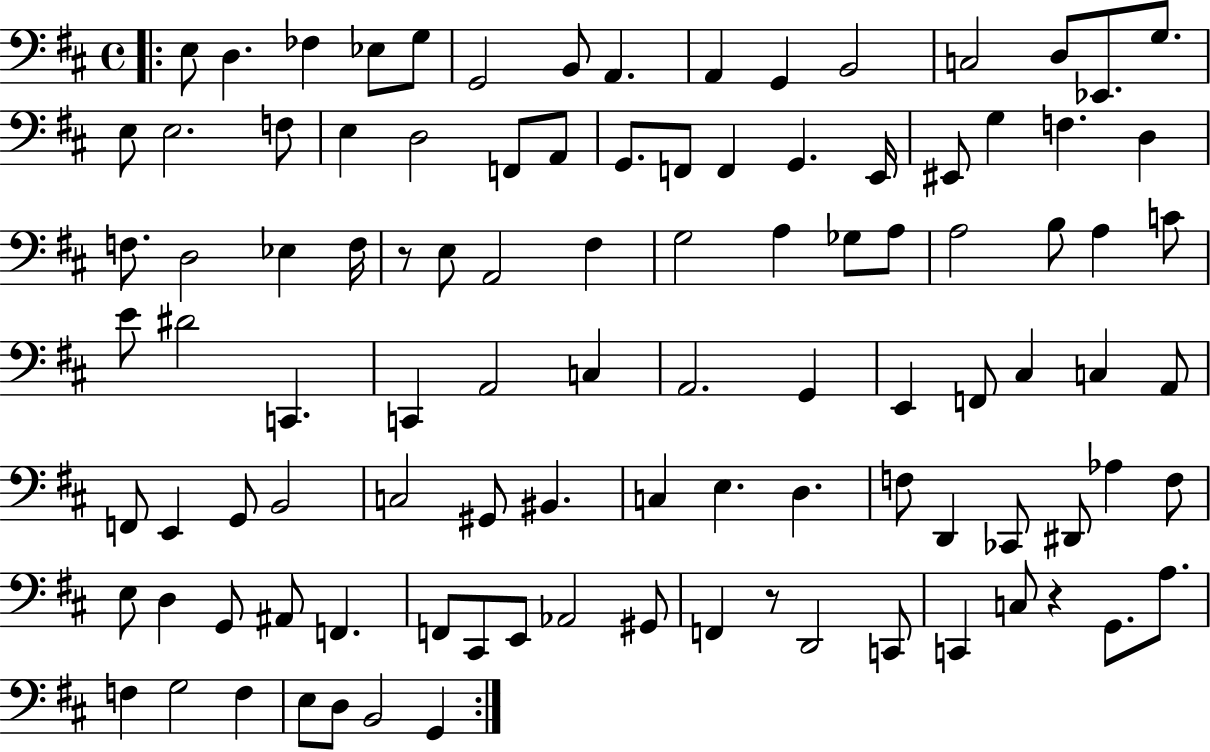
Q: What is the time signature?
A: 4/4